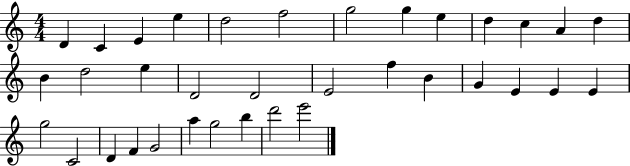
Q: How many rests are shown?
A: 0